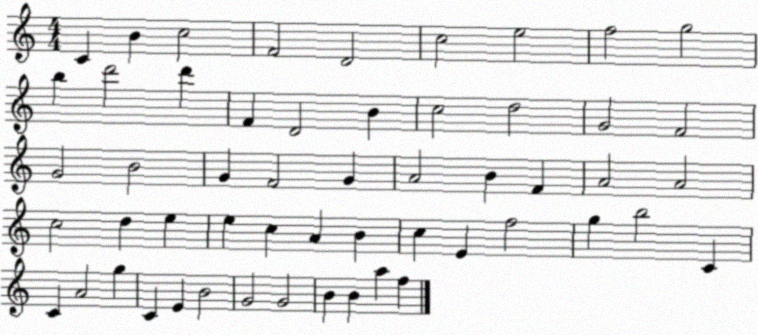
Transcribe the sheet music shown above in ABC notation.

X:1
T:
M:4/4
L:1/8
K:C
C2 B2 c4 | F4 D4 | c4 e4 | f4 g4 |
b2 d'4 d'2 | F2 D4 B2 | c4 d4 | G4 F4 |
G4 B4 | G2 F4 G2 | A4 B2 F2 | A4 A4 |
c4 d2 e2 | e2 c2 A2 B2 | c2 E2 f4 | g2 b4 C2 |
C2 A4 g2 | C2 E2 B4 | G4 G4 | B2 B2 a2 f2 |]